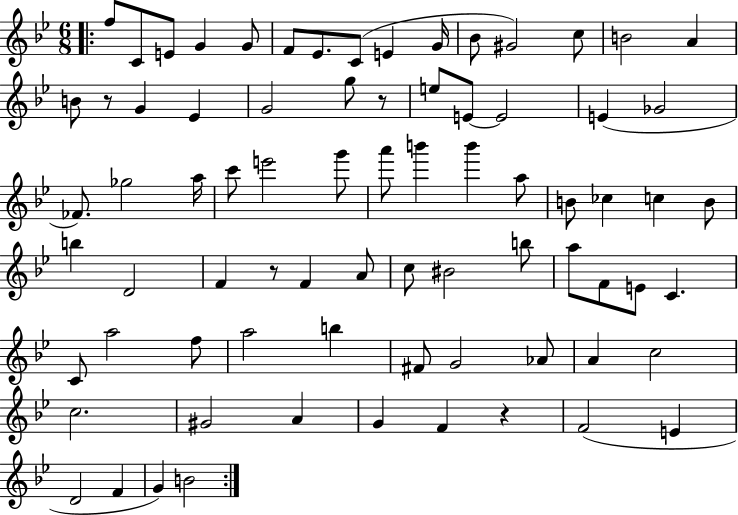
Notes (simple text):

F5/e C4/e E4/e G4/q G4/e F4/e Eb4/e. C4/e E4/q G4/s Bb4/e G#4/h C5/e B4/h A4/q B4/e R/e G4/q Eb4/q G4/h G5/e R/e E5/e E4/e E4/h E4/q Gb4/h Fb4/e. Gb5/h A5/s C6/e E6/h G6/e A6/e B6/q B6/q A5/e B4/e Cb5/q C5/q B4/e B5/q D4/h F4/q R/e F4/q A4/e C5/e B#4/h B5/e A5/e F4/e E4/e C4/q. C4/e A5/h F5/e A5/h B5/q F#4/e G4/h Ab4/e A4/q C5/h C5/h. G#4/h A4/q G4/q F4/q R/q F4/h E4/q D4/h F4/q G4/q B4/h